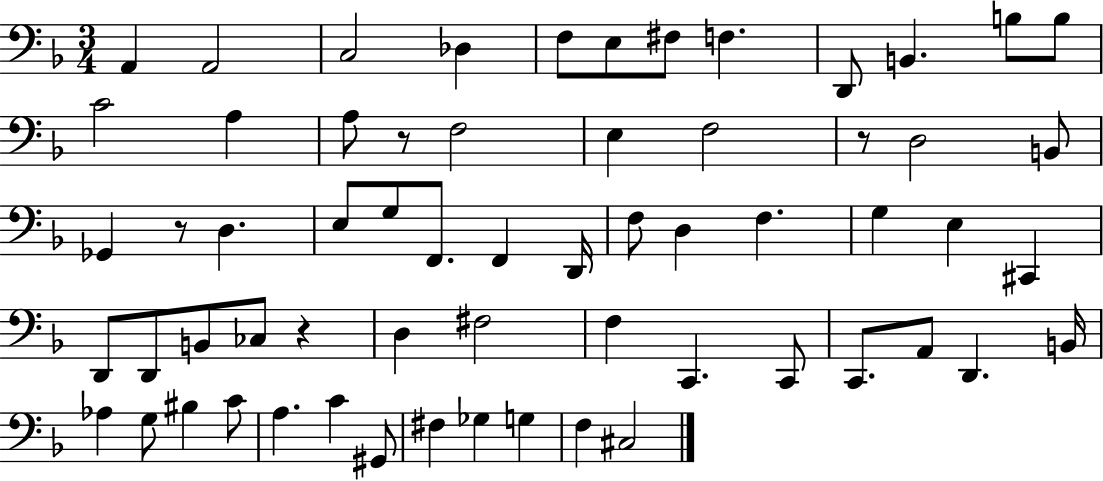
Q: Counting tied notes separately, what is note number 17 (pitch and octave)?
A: E3